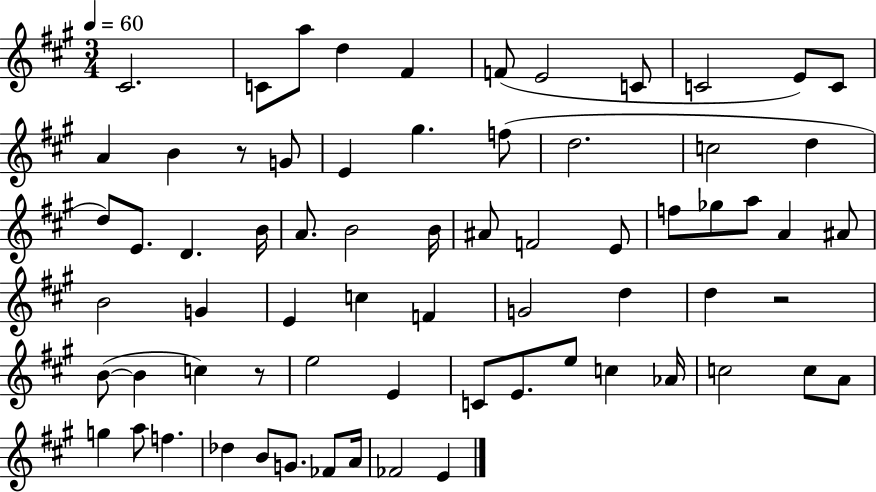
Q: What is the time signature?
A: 3/4